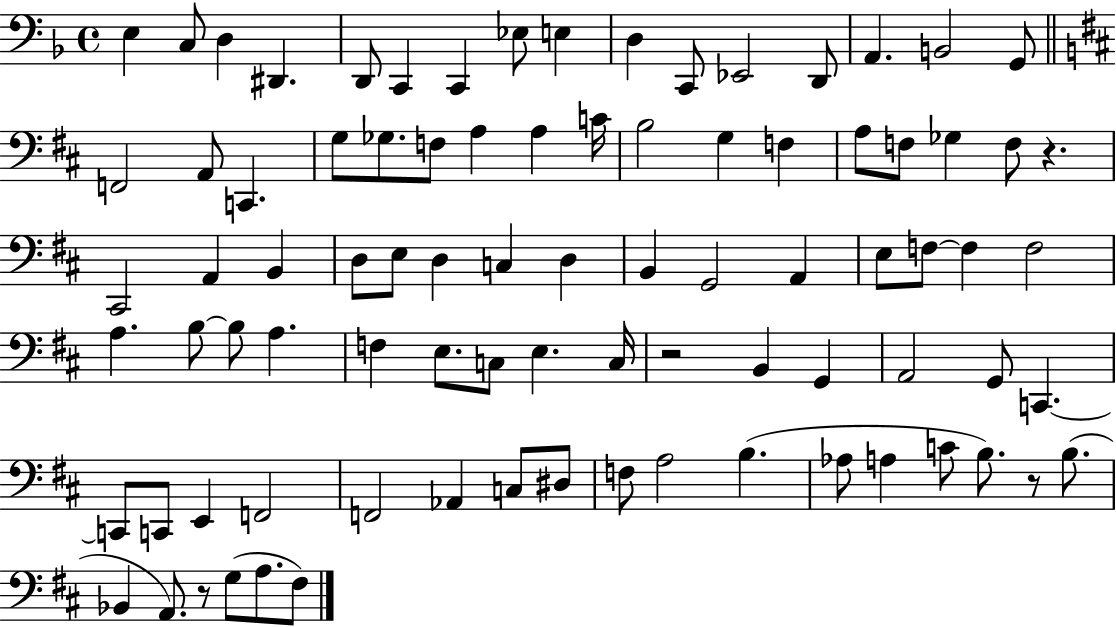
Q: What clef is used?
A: bass